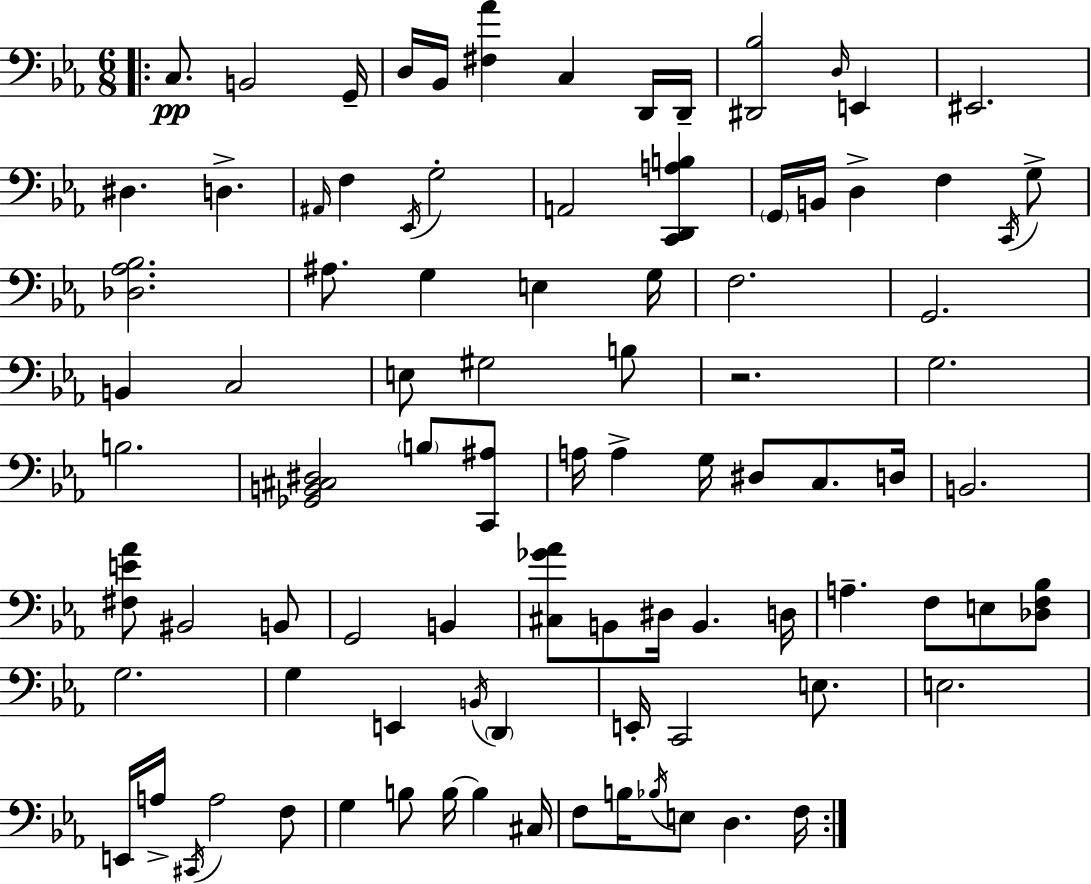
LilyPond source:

{
  \clef bass
  \numericTimeSignature
  \time 6/8
  \key c \minor
  \repeat volta 2 { \bar ".|:" c8.\pp b,2 g,16-- | d16 bes,16 <fis aes'>4 c4 d,16 d,16-- | <dis, bes>2 \grace { d16 } e,4 | eis,2. | \break dis4. d4.-> | \grace { ais,16 } f4 \acciaccatura { ees,16 } g2-. | a,2 <c, d, a b>4 | \parenthesize g,16 b,16 d4-> f4 \acciaccatura { c,16 } g8-> | \break <des aes bes>2. | ais8. g4 e4 g16 | f2. | g,2. | \break b,4 c2 | e8 gis2 b8 | r2. | g2. | \break b2. | <ges, b, cis dis>2 \parenthesize b8 <c, ais>8 | a16 a4-> g16 dis8 c8. d16 | b,2. | \break <fis e' aes'>8 bis,2 b,8 | g,2 b,4 | <cis ges' aes'>8 b,8 dis16 b,4. d16 | a4.-- f8 e8 <des f bes>8 | \break g2. | g4 e,4 \acciaccatura { b,16 } \parenthesize d,4 | e,16-. c,2 e8. | e2. | \break e,16 a16-> \acciaccatura { cis,16 } a2 f8 | g4 b8 b16~ b4 cis16 | f8 b16 \acciaccatura { bes16 } e8 d4. f16 | }
}